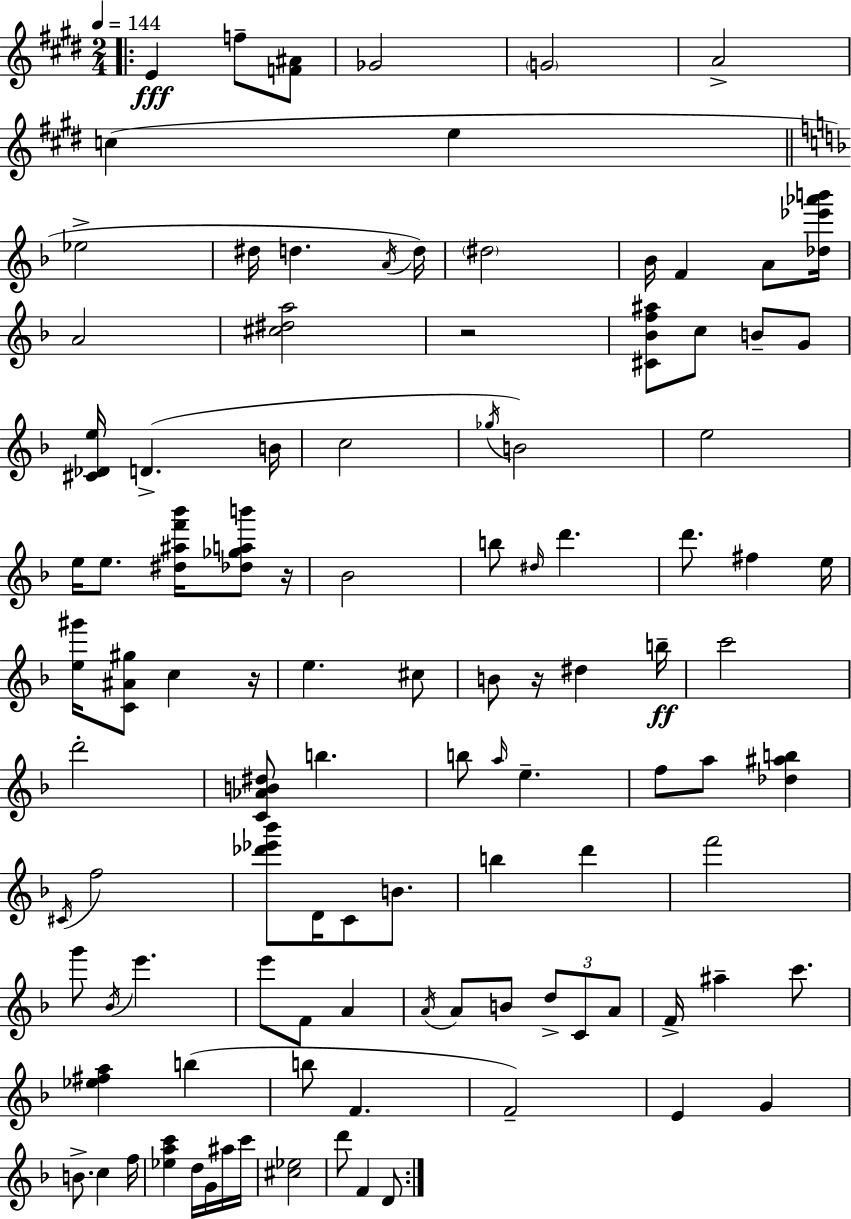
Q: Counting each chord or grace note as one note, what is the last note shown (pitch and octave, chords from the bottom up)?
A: D4